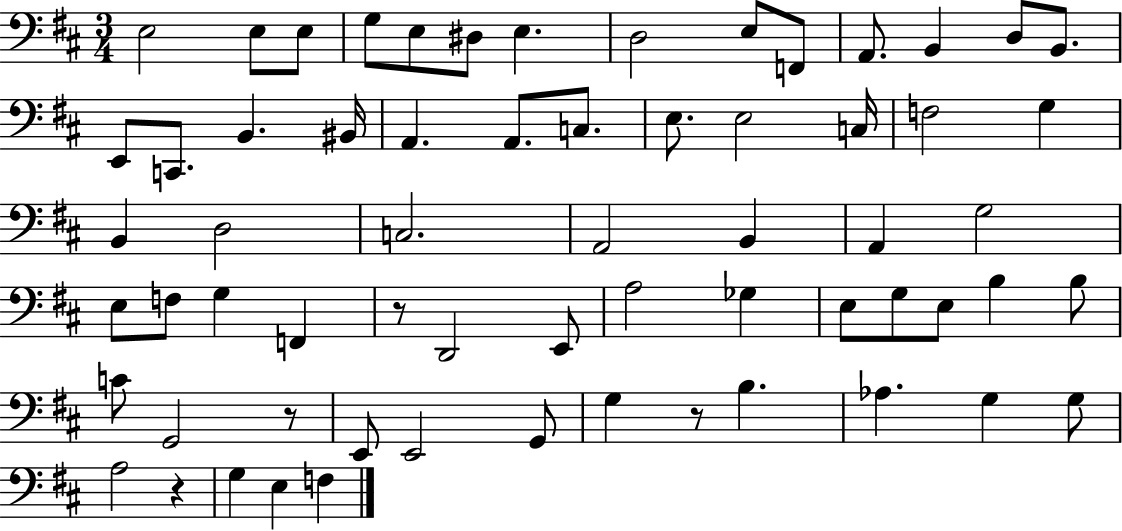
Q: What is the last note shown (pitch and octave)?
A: F3